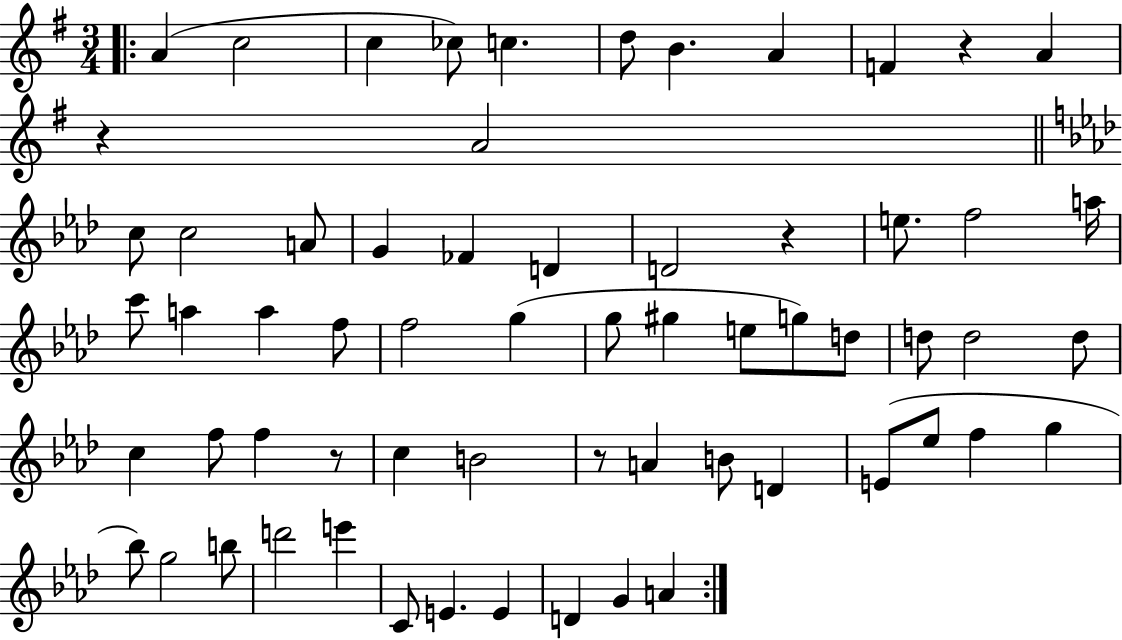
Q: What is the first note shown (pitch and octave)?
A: A4